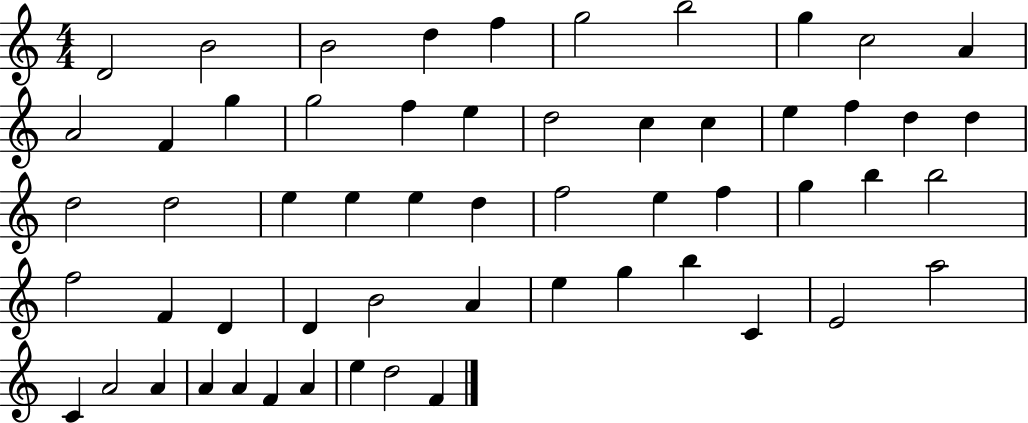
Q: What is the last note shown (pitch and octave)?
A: F4